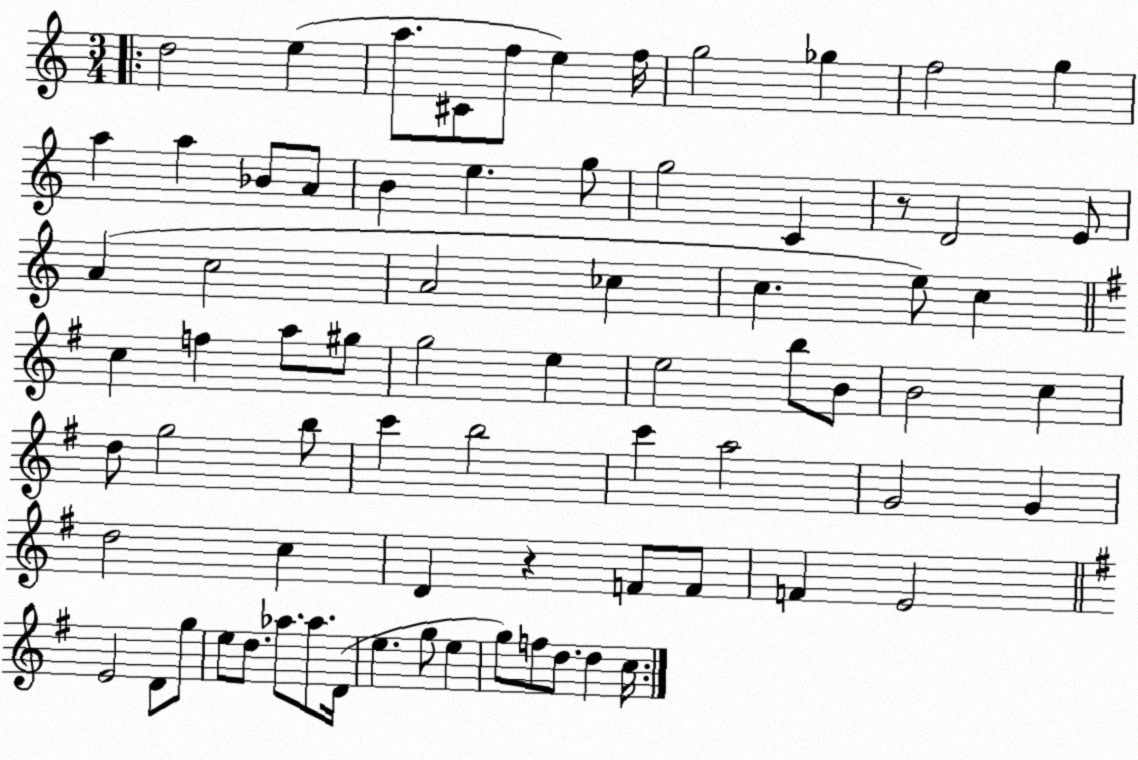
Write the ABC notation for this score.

X:1
T:
M:3/4
L:1/8
K:C
|: d4 (e2 | a3/2 ^C f e2) f/2 | g4 _g2 | f4 g2 |
a2 a2 _B A | B2 e3 g | g4 C2 | z D4 E |
(A2 c4 | A4 _c2 | c3 e) c2 ||
K:G
c2 =f2 a ^g | g4 e2 | e4 b B | B4 c2 |
d g4 b | c'2 b4 | c'2 a4 | G4 G2 |
d4 c2 | D2 z2 =F =F | =F2 E4 ||
K:G
E4 D g | e d3/2 _a3/2 _a3/2 (D/2 | e3 g e2 | g) =f d3/2 d2 c/2 :|